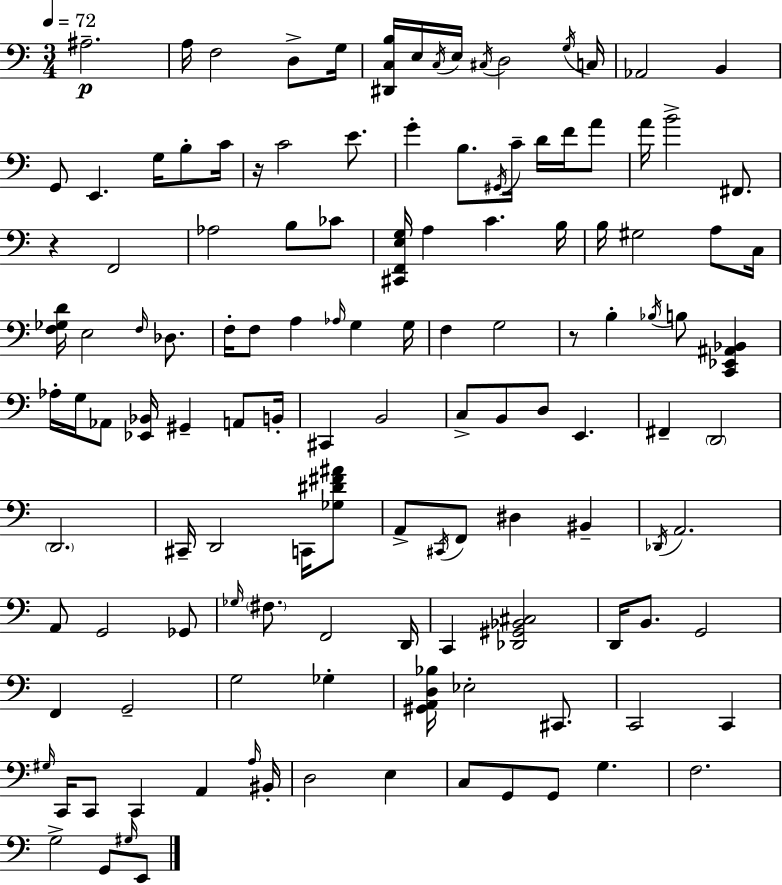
X:1
T:
M:3/4
L:1/8
Q:1/4=72
K:C clef=bass
!p!!tenuto!^A,6 | A,/2 F,4 !accent!D, G,/2 | [^D,,C,B,]/2 E,/2 {/C,/2} E,/2 {/^C,/2} =D,4 {/G,/2} =C,/2 | _A,,4 B,,2 |
G,, E,,3 G,/2 .B, C/2 | z/2 C4 E3/2 | .G2 B,3/2 {/^G,,/2} !tenuto!C/2 D/2 F/2 A | A/2 !accent!B4 ^F,,3/2 |
z2 F,,4 | _A,4 B, _C | [^C,,F,,E,G,]/2 A,2 =C3 B,/2 | B,/2 ^G,4 A, C,/2 |
[F,_G,D]/2 E,4 {F,/2} _D,3/2 | .F,/2 F, A,2 {_A,/2} G,2 G,/2 | F,2 G,4 | z .B,2 {/_B,/2} =B, [C,,_E,,^A,,_B,,]2 |
._A,/2 G,/2 _A,, [_E,,_B,,]/2 !tenuto!^G,,2 =A,, .=B,,/2 | ^C,,2 B,,4 | !accent!C, B,, D, E,,3 | !tenuto!^F,,2 D,,4 |
D,,6 | !tenuto!^C,,/2 D,,4 =C,,/2 [_G,^D^F^A] | !accent!A,, {/^C,,/2} F,, ^D,2 !tenuto!^B,,2 | {/_D,,/2} A,,6 |
A,, G,,4 _G,, | {_G,/2} ^F,3/2 =F,,4 D,,/2 | C,,2 [_D,,^G,,_B,,^C,]4 | D,,/2 B,,3/2 G,,4 |
F,,2 !tenuto!G,,4 | G,4 ._G,2 | [^G,,A,,D,_B,]/2 ._E,4 ^C,,3/2 | C,,4 C,,2 |
{^G,/2} C,,/2 C,, C,,2 A,,2 {A,/2} .^B,,/2 | D,4 E,2 | C, G,, G,, G,3 | F,6 |
!accent!G,4 G,, {^G,/2} E,, |]